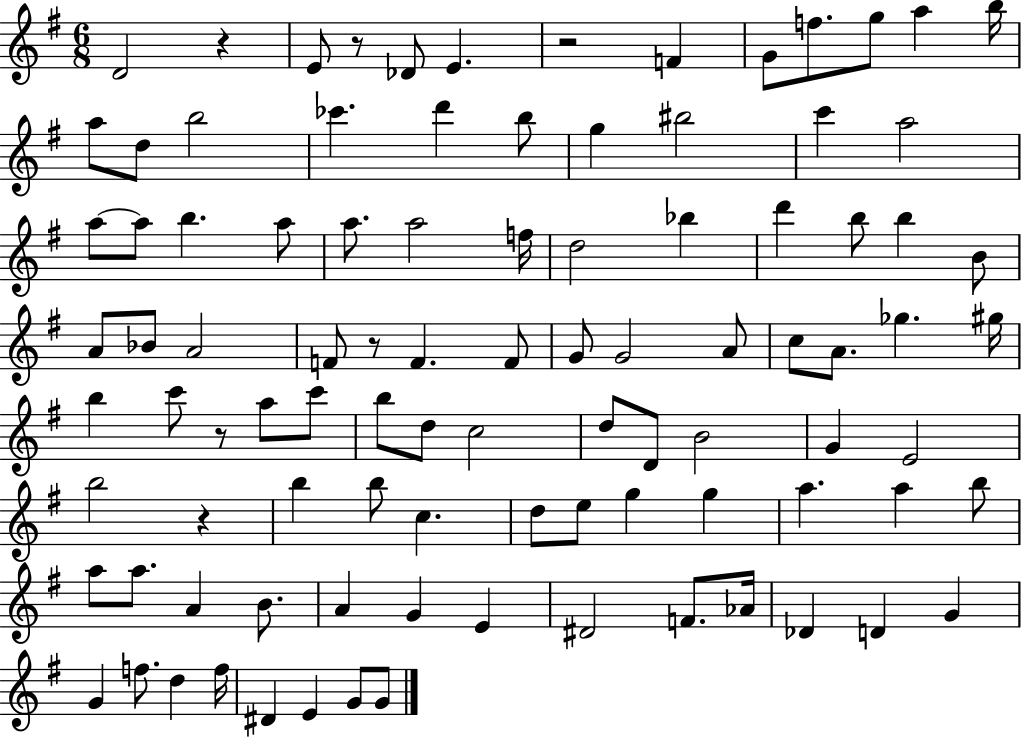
{
  \clef treble
  \numericTimeSignature
  \time 6/8
  \key g \major
  d'2 r4 | e'8 r8 des'8 e'4. | r2 f'4 | g'8 f''8. g''8 a''4 b''16 | \break a''8 d''8 b''2 | ces'''4. d'''4 b''8 | g''4 bis''2 | c'''4 a''2 | \break a''8~ a''8 b''4. a''8 | a''8. a''2 f''16 | d''2 bes''4 | d'''4 b''8 b''4 b'8 | \break a'8 bes'8 a'2 | f'8 r8 f'4. f'8 | g'8 g'2 a'8 | c''8 a'8. ges''4. gis''16 | \break b''4 c'''8 r8 a''8 c'''8 | b''8 d''8 c''2 | d''8 d'8 b'2 | g'4 e'2 | \break b''2 r4 | b''4 b''8 c''4. | d''8 e''8 g''4 g''4 | a''4. a''4 b''8 | \break a''8 a''8. a'4 b'8. | a'4 g'4 e'4 | dis'2 f'8. aes'16 | des'4 d'4 g'4 | \break g'4 f''8. d''4 f''16 | dis'4 e'4 g'8 g'8 | \bar "|."
}